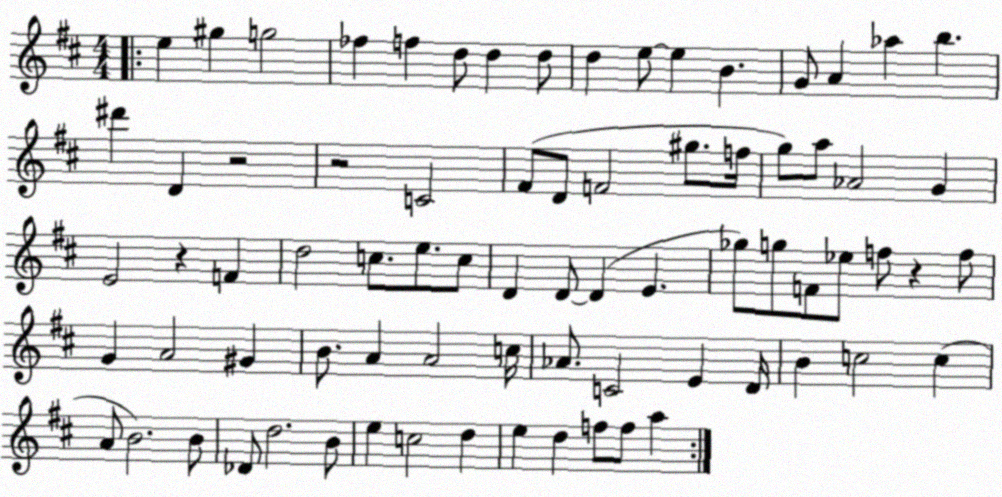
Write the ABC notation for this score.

X:1
T:
M:4/4
L:1/8
K:D
|: e2 ^g2 =g4 | _f2 =f2 d d2 d | d2 e- e2 B3 | G A2 _a2 b3 |
^d'2 =D2 z4 | z4 =C4 | (F D =F4 ^g3/2 =f/2 | g) a _A4 G2 |
E4 z2 =F2 | d4 =c3/2 e3/2 =c | D2 D- (D2 E3 | _g) =g =F _e =f z2 =f |
G2 A4 ^G2 | B3/2 A2 A4 =c/2 | _A3/2 =C4 E2 D/2 | B2 =c4 (=c2 |
A B6) B | _D =d6 B | e2 =c4 d2 | e2 d2 =f =f a2 :|